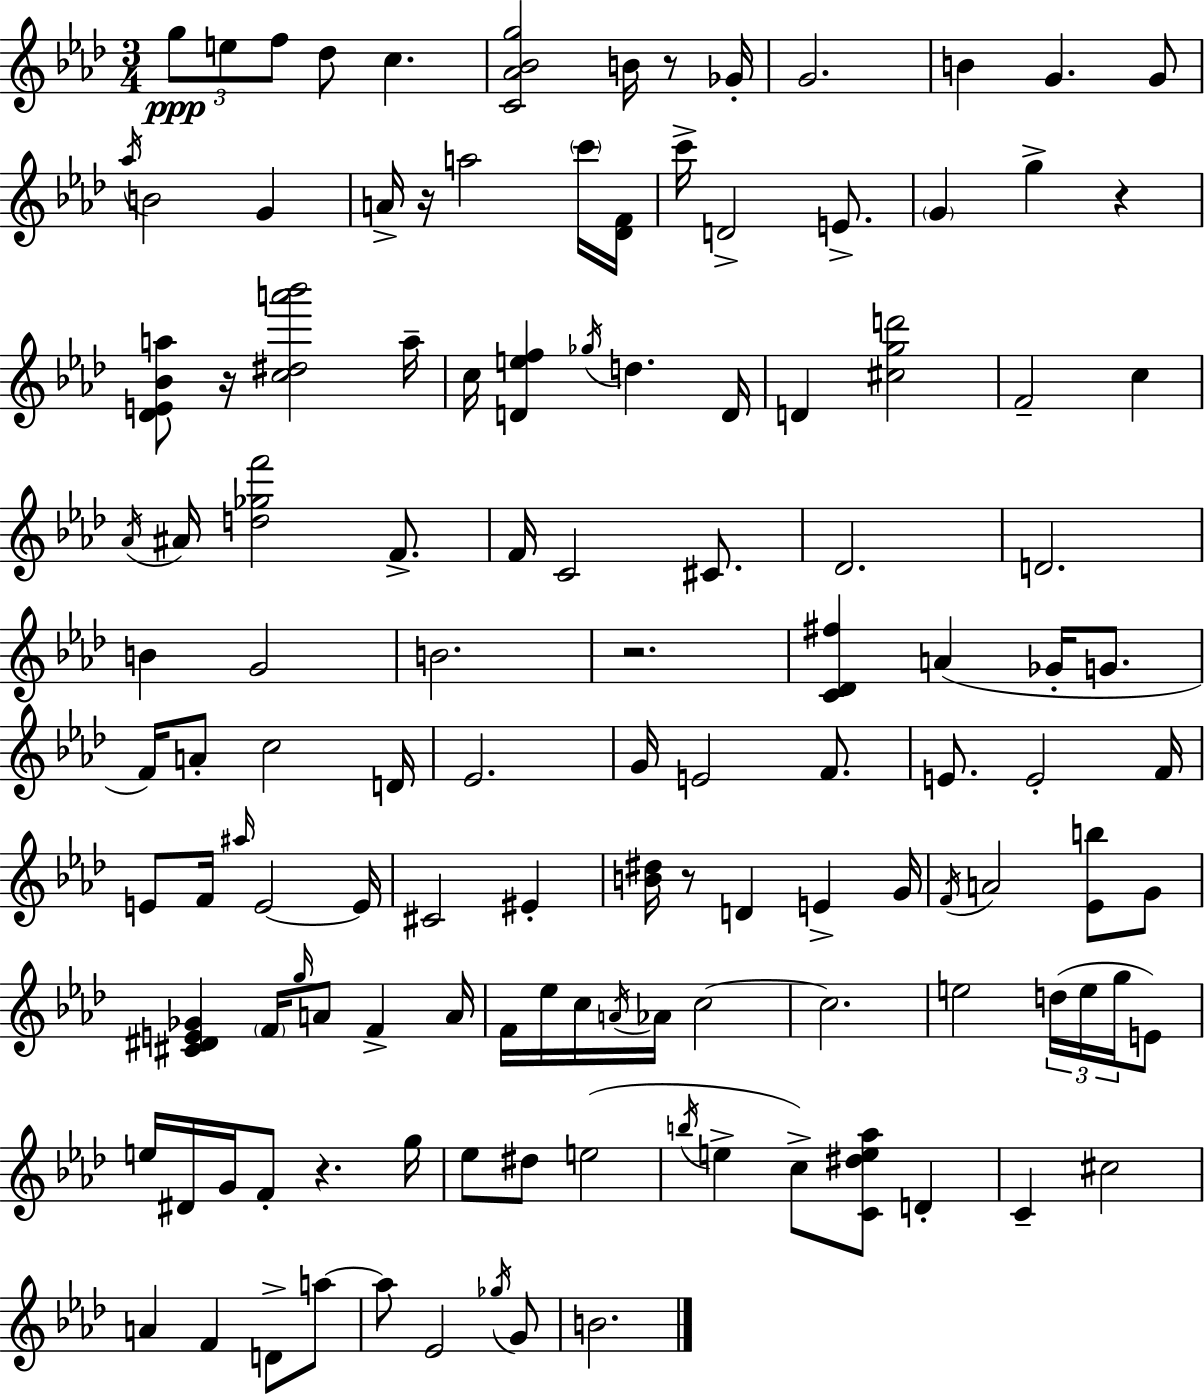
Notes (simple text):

3(G5/e E5/e F5/e) Db5/e C5/q. [C4,Ab4,Bb4,G5]/h B4/s R/e Gb4/s G4/h. B4/q G4/q. G4/e {Ab5/s} B4/h G4/q A4/s R/s A5/h C6/s [Db4,F4]/s C6/s D4/h E4/e. G4/q G5/q R/q [Db4,E4,Bb4,A5]/e R/s [C5,D#5,A6,Bb6]/h A5/s C5/s [D4,E5,F5]/q {Gb5/s} D5/q. D4/s D4/q [C#5,G5,D6]/h F4/h C5/q {Ab4/s} A#4/s [D5,Gb5,F6]/h F4/e. F4/s C4/h C#4/e. Db4/h. D4/h. B4/q G4/h B4/h. R/h. [C4,Db4,F#5]/q A4/q Gb4/s G4/e. F4/s A4/e C5/h D4/s Eb4/h. G4/s E4/h F4/e. E4/e. E4/h F4/s E4/e F4/s {A#5/s} E4/h E4/s C#4/h E#4/q [B4,D#5]/s R/e D4/q E4/q G4/s {F4/s} A4/h [Eb4,B5]/e G4/e [C#4,D#4,E4,Gb4]/q F4/s {G5/s} A4/e F4/q A4/s F4/s Eb5/s C5/s {A4/s} Ab4/s C5/h C5/h. E5/h 3(D5/s E5/s G5/s) E4/e E5/s D#4/s G4/s F4/e R/q. G5/s Eb5/e D#5/e E5/h {B5/s} E5/q C5/e [C4,D#5,E5,Ab5]/e D4/q C4/q C#5/h A4/q F4/q D4/e A5/e A5/e Eb4/h {Gb5/s} G4/e B4/h.